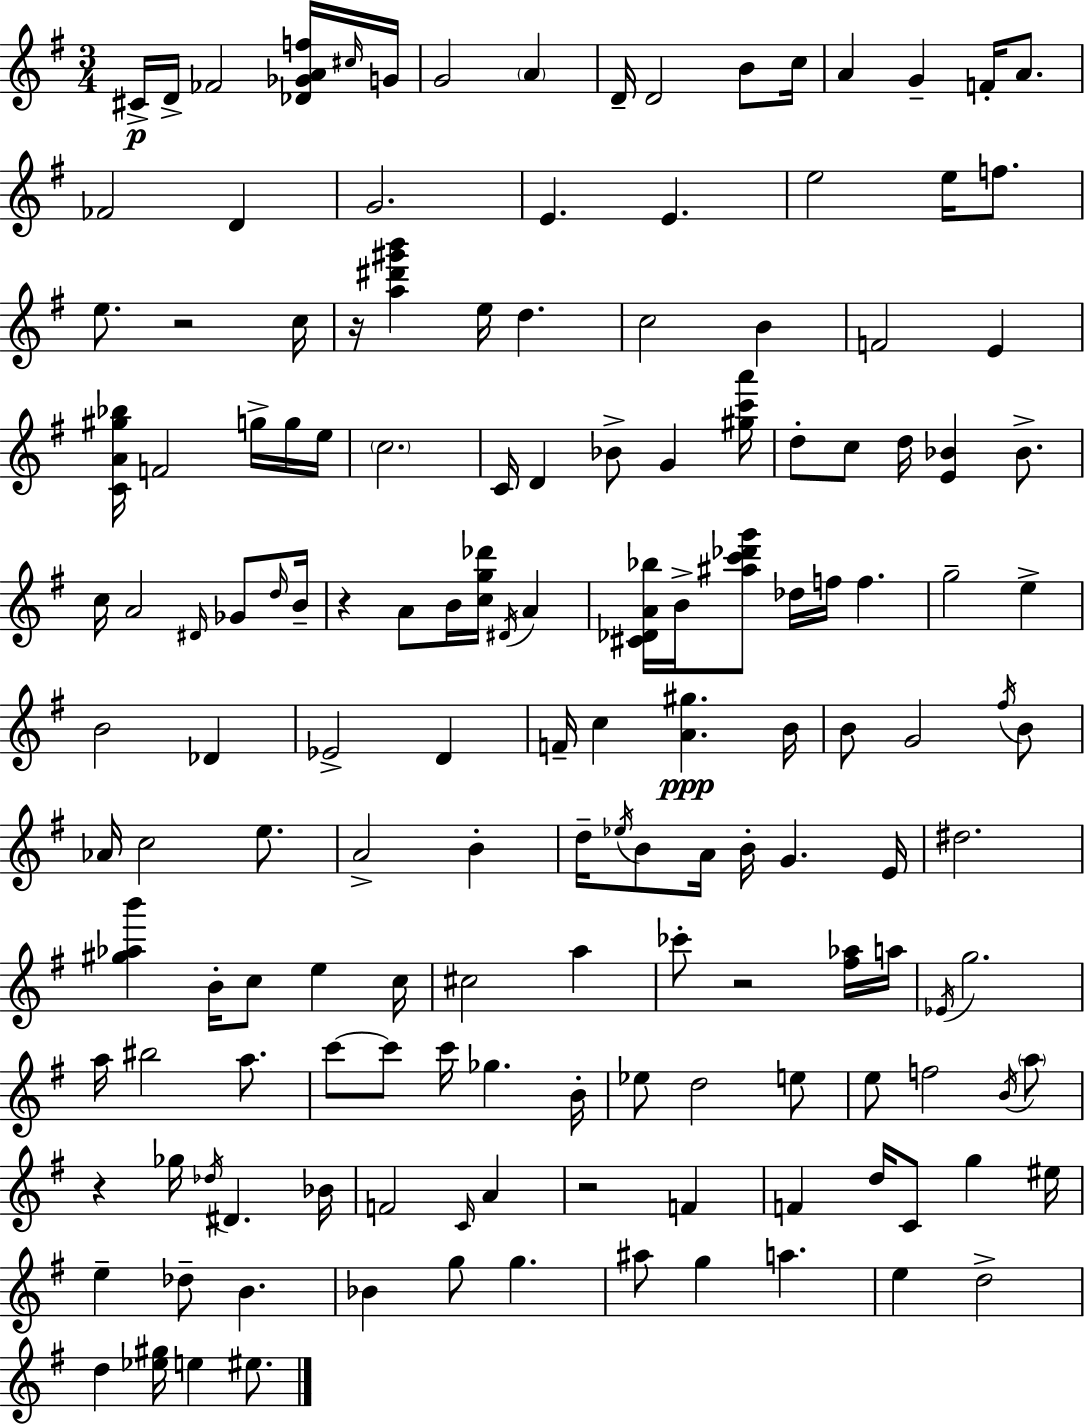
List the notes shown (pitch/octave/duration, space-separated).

C#4/s D4/s Fb4/h [Db4,Gb4,A4,F5]/s {C#5/s} G4/s G4/h A4/q D4/s D4/h B4/e C5/s A4/q G4/q F4/s A4/e. Fb4/h D4/q G4/h. E4/q. E4/q. E5/h E5/s F5/e. E5/e. R/h C5/s R/s [A5,D#6,G#6,B6]/q E5/s D5/q. C5/h B4/q F4/h E4/q [C4,A4,G#5,Bb5]/s F4/h G5/s G5/s E5/s C5/h. C4/s D4/q Bb4/e G4/q [G#5,C6,A6]/s D5/e C5/e D5/s [E4,Bb4]/q Bb4/e. C5/s A4/h {D#4/s} Gb4/e {D5/s} B4/s R/q A4/e B4/s [C5,G5,Db6]/s {D#4/s} A4/q [C#4,Db4,A4,Bb5]/s B4/s [A#5,C6,Db6,G6]/e Db5/s F5/s F5/q. G5/h E5/q B4/h Db4/q Eb4/h D4/q F4/s C5/q [A4,G#5]/q. B4/s B4/e G4/h {F#5/s} B4/e Ab4/s C5/h E5/e. A4/h B4/q D5/s {Eb5/s} B4/e A4/s B4/s G4/q. E4/s D#5/h. [G#5,Ab5,B6]/q B4/s C5/e E5/q C5/s C#5/h A5/q Cb6/e R/h [F#5,Ab5]/s A5/s {Eb4/s} G5/h. A5/s B#5/h A5/e. C6/e C6/e C6/s Gb5/q. B4/s Eb5/e D5/h E5/e E5/e F5/h {B4/s} A5/e R/q Gb5/s {Db5/s} D#4/q. Bb4/s F4/h {C4/s} A4/q R/h F4/q F4/q D5/s C4/e G5/q E#5/s E5/q Db5/e B4/q. Bb4/q G5/e G5/q. A#5/e G5/q A5/q. E5/q D5/h D5/q [Eb5,G#5]/s E5/q E#5/e.